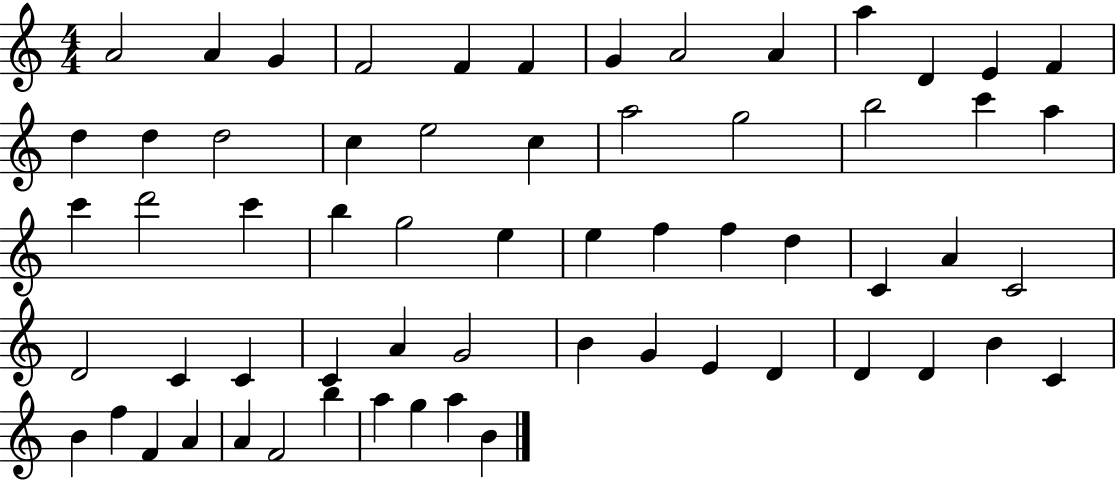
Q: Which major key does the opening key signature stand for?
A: C major